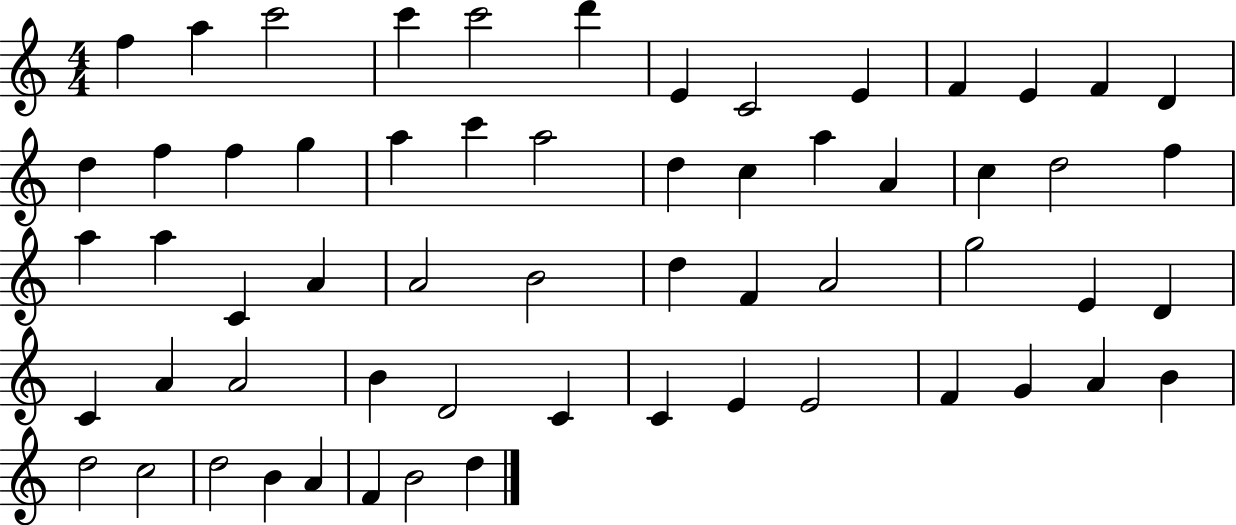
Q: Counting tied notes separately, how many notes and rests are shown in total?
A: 60